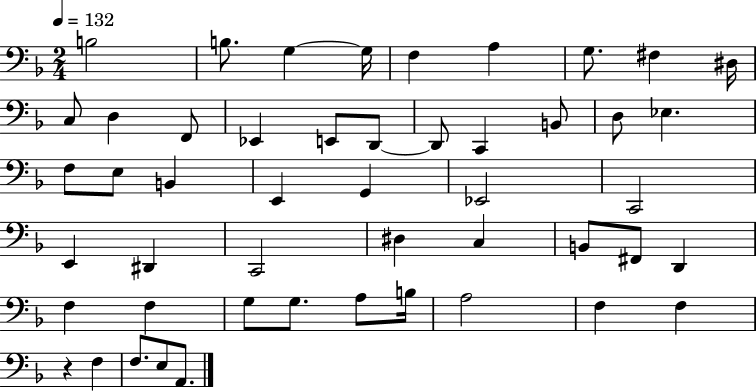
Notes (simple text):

B3/h B3/e. G3/q G3/s F3/q A3/q G3/e. F#3/q D#3/s C3/e D3/q F2/e Eb2/q E2/e D2/e D2/e C2/q B2/e D3/e Eb3/q. F3/e E3/e B2/q E2/q G2/q Eb2/h C2/h E2/q D#2/q C2/h D#3/q C3/q B2/e F#2/e D2/q F3/q F3/q G3/e G3/e. A3/e B3/s A3/h F3/q F3/q R/q F3/q F3/e. E3/e A2/e.